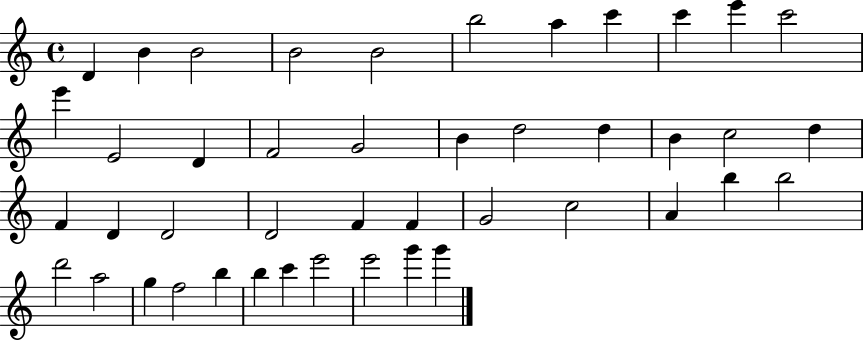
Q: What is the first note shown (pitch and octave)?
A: D4